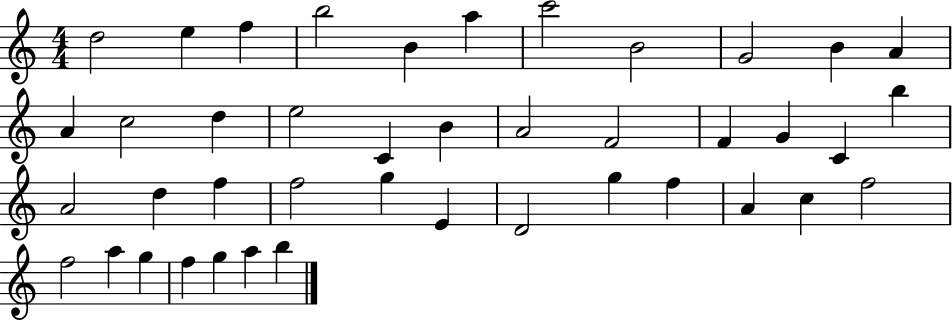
X:1
T:
M:4/4
L:1/8
K:C
d4 e2 f2 | b4 B2 a2 | c'4 B4 | G4 B2 A2 |
A2 c4 d2 | e4 C2 B2 | A4 F4 | F2 G2 C2 b2 |
A4 d2 f2 | f4 g2 E2 | D4 g2 f2 | A2 c2 f4 |
f4 a2 g2 | f2 g2 a2 b2 |]